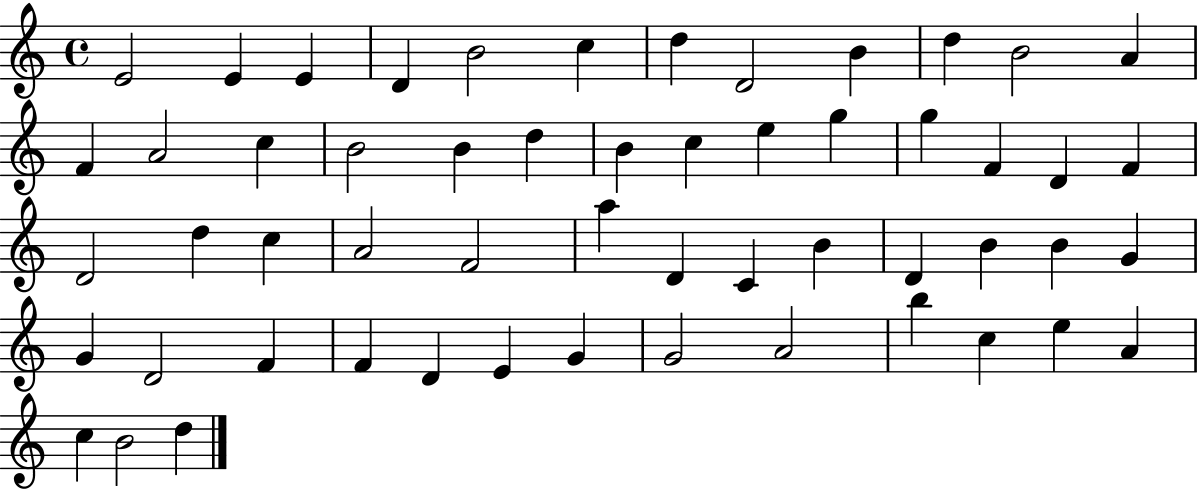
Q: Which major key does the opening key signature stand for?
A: C major